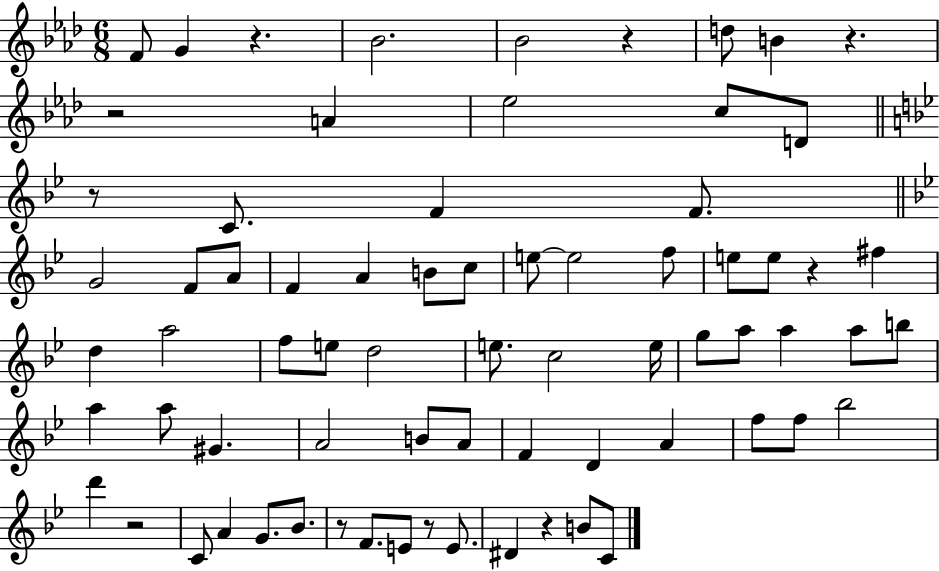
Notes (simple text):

F4/e G4/q R/q. Bb4/h. Bb4/h R/q D5/e B4/q R/q. R/h A4/q Eb5/h C5/e D4/e R/e C4/e. F4/q F4/e. G4/h F4/e A4/e F4/q A4/q B4/e C5/e E5/e E5/h F5/e E5/e E5/e R/q F#5/q D5/q A5/h F5/e E5/e D5/h E5/e. C5/h E5/s G5/e A5/e A5/q A5/e B5/e A5/q A5/e G#4/q. A4/h B4/e A4/e F4/q D4/q A4/q F5/e F5/e Bb5/h D6/q R/h C4/e A4/q G4/e. Bb4/e. R/e F4/e. E4/e R/e E4/e. D#4/q R/q B4/e C4/e